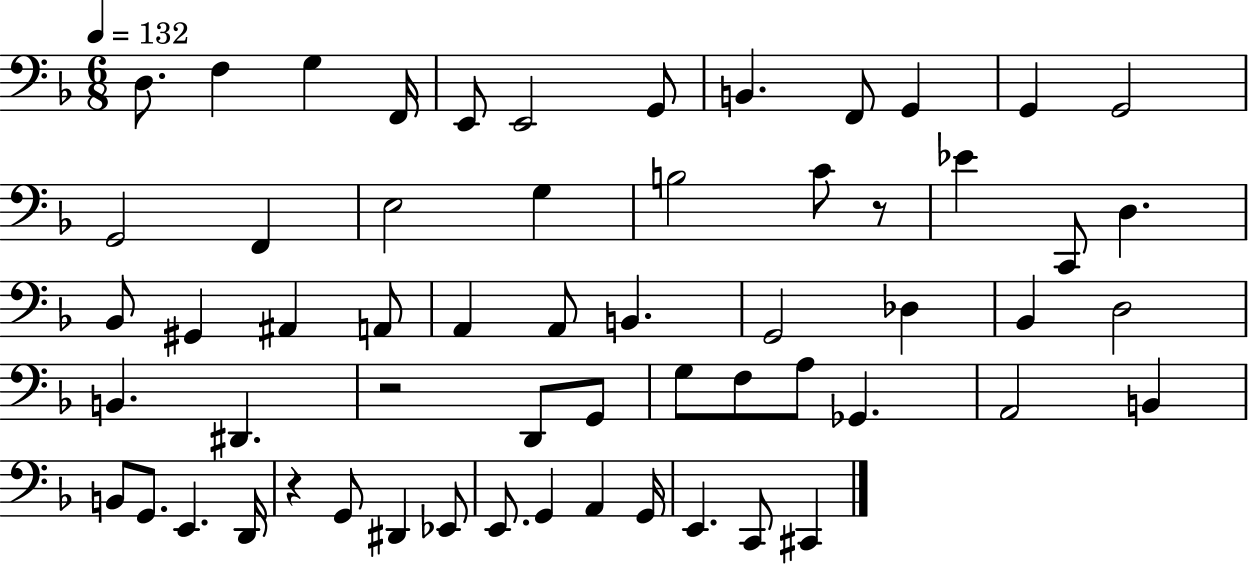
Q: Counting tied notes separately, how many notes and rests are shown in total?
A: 59